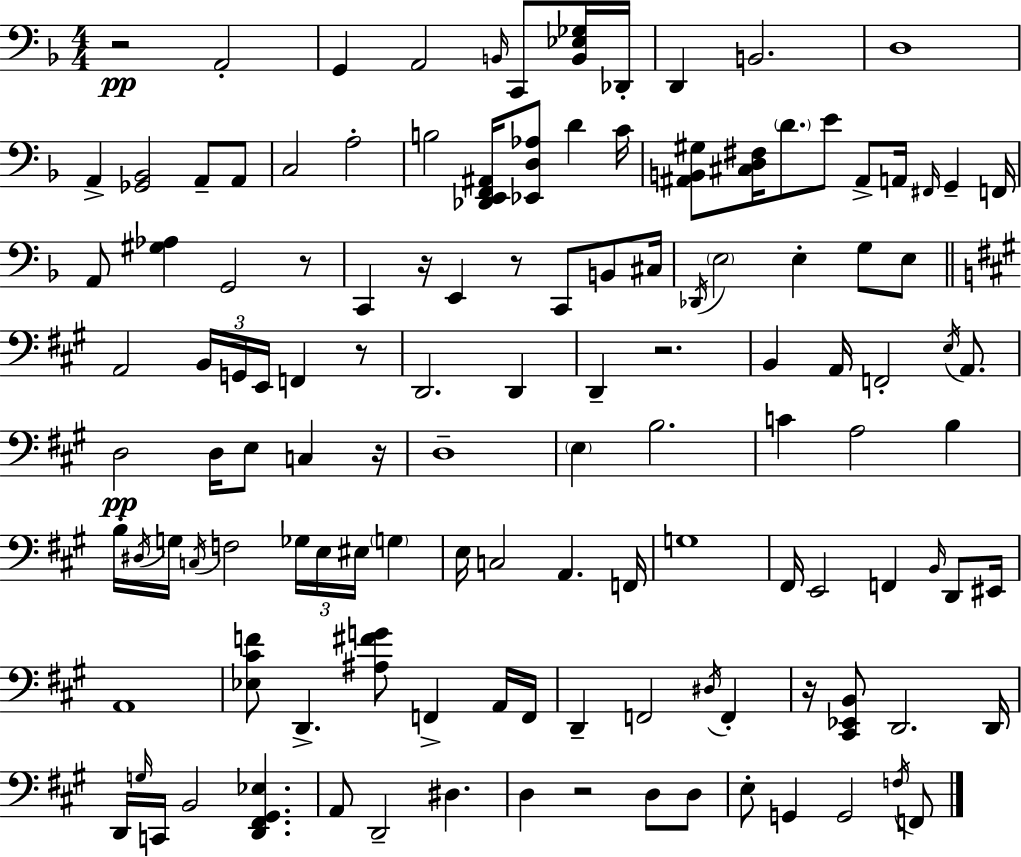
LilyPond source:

{
  \clef bass
  \numericTimeSignature
  \time 4/4
  \key d \minor
  r2\pp a,2-. | g,4 a,2 \grace { b,16 } c,8 <b, ees ges>16 des,16-. | d,4 b,2. | d1 | \break a,4-> <ges, bes,>2 a,8-- a,8 | c2 a2-. | b2 <des, e, f, ais,>16 <ees, d aes>8 d'4 c'16 | <ais, b, gis>8 <cis d fis>16 \parenthesize d'8. e'8 ais,8-> a,16 \grace { fis,16 } g,4-- f,16 | \break a,8 <gis aes>4 g,2 r8 | c,4 r16 e,4 r8 c,8 b,8 cis16 | \acciaccatura { des,16 } \parenthesize e2 e4-. g8 e8 | \bar "||" \break \key a \major a,2 \tuplet 3/2 { b,16 g,16 e,16 } f,4 r8 | d,2. d,4 | d,4-- r2. | b,4 a,16 f,2-. \acciaccatura { e16 } a,8. | \break d2\pp d16 e8 c4 r16 | d1-- | \parenthesize e4 b2. | c'4 a2 b4 | \break b16-. \acciaccatura { dis16 } g16 \acciaccatura { c16 } f2 \tuplet 3/2 { ges16 e16 eis16 } \parenthesize g4 | e16 c2 a,4. f,16 | g1 | fis,16 e,2 f,4 \grace { b,16 } d,8 eis,16 | \break a,1 | <ees cis' f'>8 d,4.-> <ais fis' g'>8 f,4-> a,16 f,16 | d,4-- f,2 \acciaccatura { dis16 } f,4-. | r16 <cis, ees, b,>8 d,2. d,16 | \break d,16 \grace { g16 } c,16 b,2 <d, fis, gis, ees>4. | a,8 d,2-- dis4. | d4 r2 d8 d8 | e8-. g,4 g,2 \acciaccatura { f16 } f,8 | \break \bar "|."
}